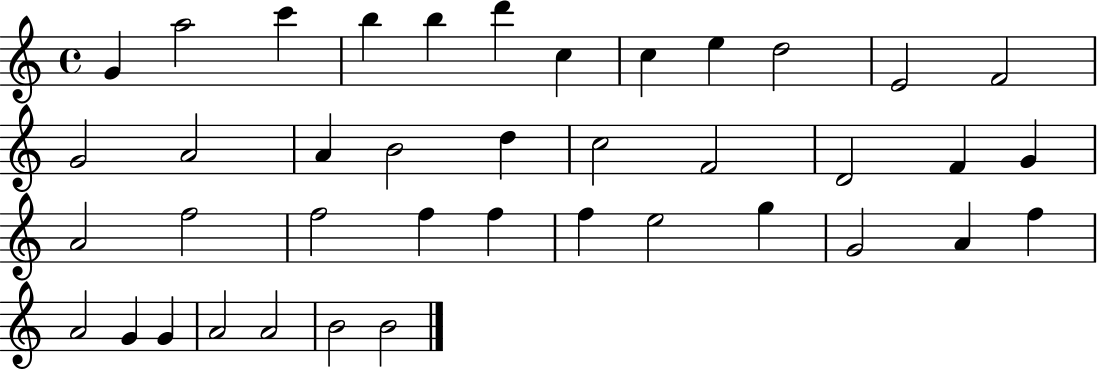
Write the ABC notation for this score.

X:1
T:
M:C
L:1/8
K:C
G2 a4 c'2 | b2 b2 d'2 c2 | c2 e2 d4 | E4 F4 |
G4 A4 | A2 B4 d2 | c4 F4 | D4 F2 G2 |
A4 f4 | f4 f2 f2 | f2 e4 g2 | G4 A2 f2 |
A4 G2 G2 | A4 A4 | B4 B4 |]